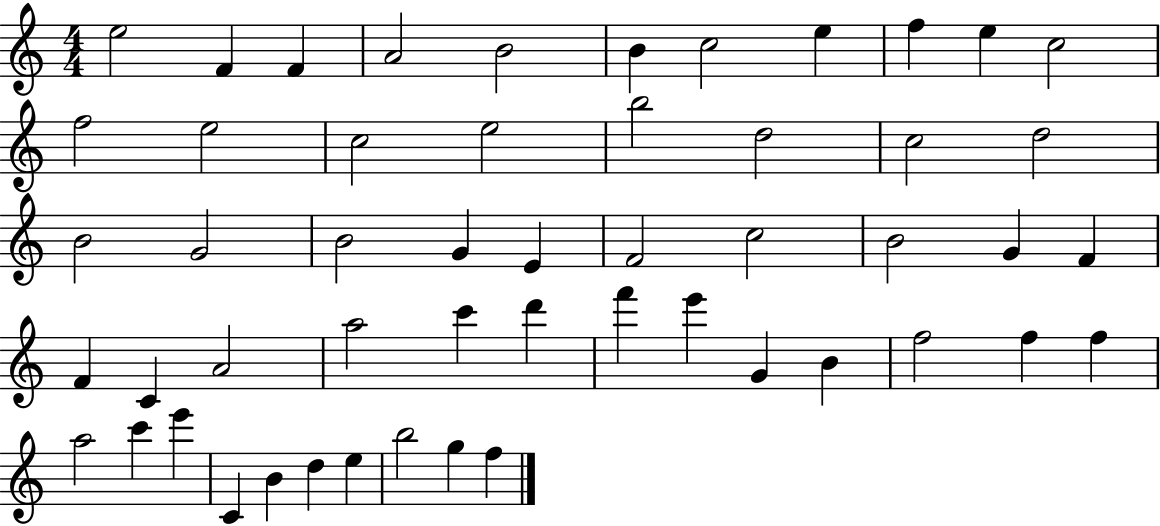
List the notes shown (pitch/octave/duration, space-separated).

E5/h F4/q F4/q A4/h B4/h B4/q C5/h E5/q F5/q E5/q C5/h F5/h E5/h C5/h E5/h B5/h D5/h C5/h D5/h B4/h G4/h B4/h G4/q E4/q F4/h C5/h B4/h G4/q F4/q F4/q C4/q A4/h A5/h C6/q D6/q F6/q E6/q G4/q B4/q F5/h F5/q F5/q A5/h C6/q E6/q C4/q B4/q D5/q E5/q B5/h G5/q F5/q